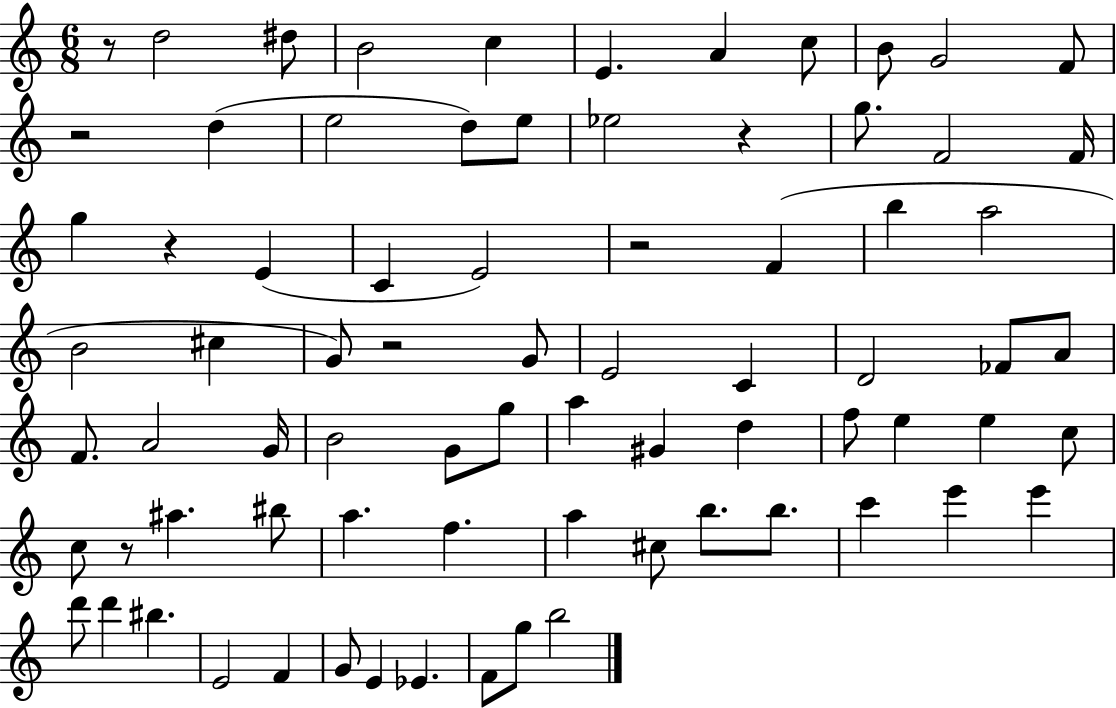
R/e D5/h D#5/e B4/h C5/q E4/q. A4/q C5/e B4/e G4/h F4/e R/h D5/q E5/h D5/e E5/e Eb5/h R/q G5/e. F4/h F4/s G5/q R/q E4/q C4/q E4/h R/h F4/q B5/q A5/h B4/h C#5/q G4/e R/h G4/e E4/h C4/q D4/h Fb4/e A4/e F4/e. A4/h G4/s B4/h G4/e G5/e A5/q G#4/q D5/q F5/e E5/q E5/q C5/e C5/e R/e A#5/q. B#5/e A5/q. F5/q. A5/q C#5/e B5/e. B5/e. C6/q E6/q E6/q D6/e D6/q B#5/q. E4/h F4/q G4/e E4/q Eb4/q. F4/e G5/e B5/h